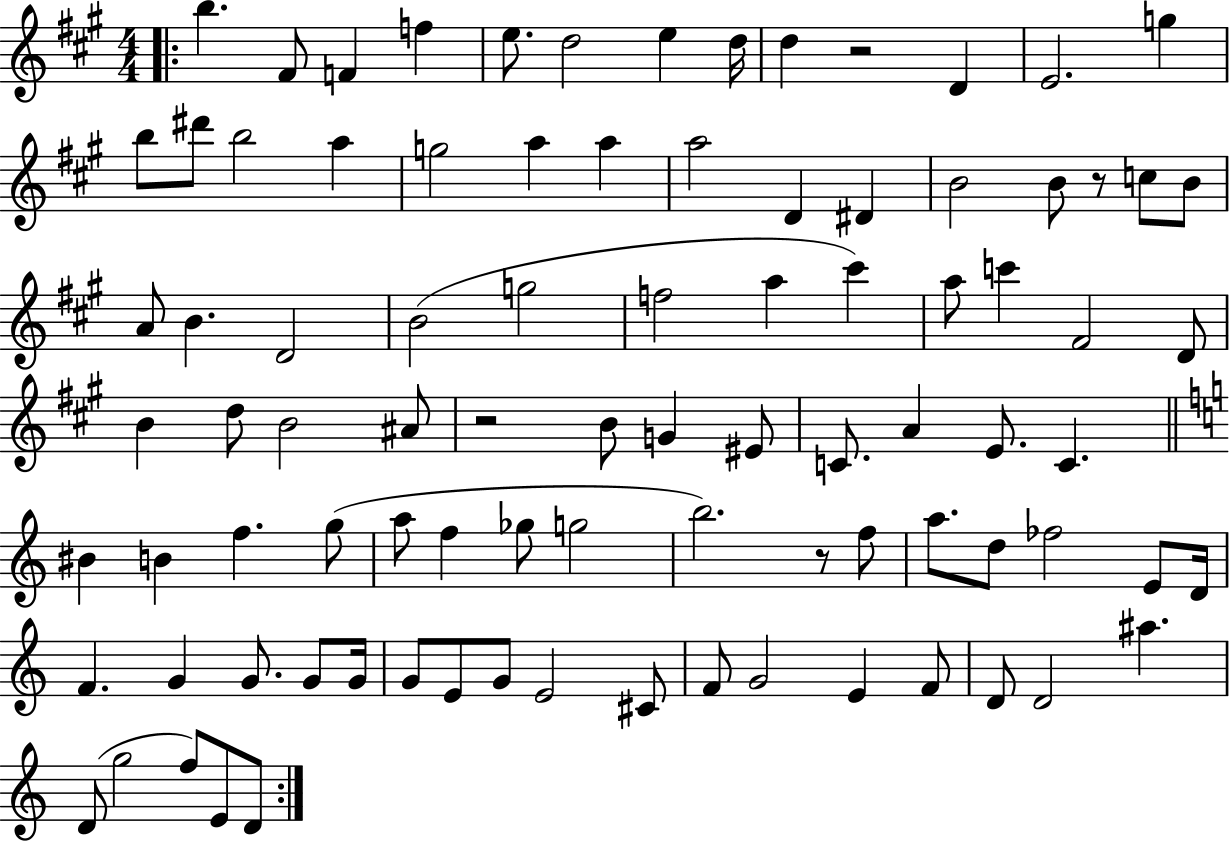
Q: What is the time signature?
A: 4/4